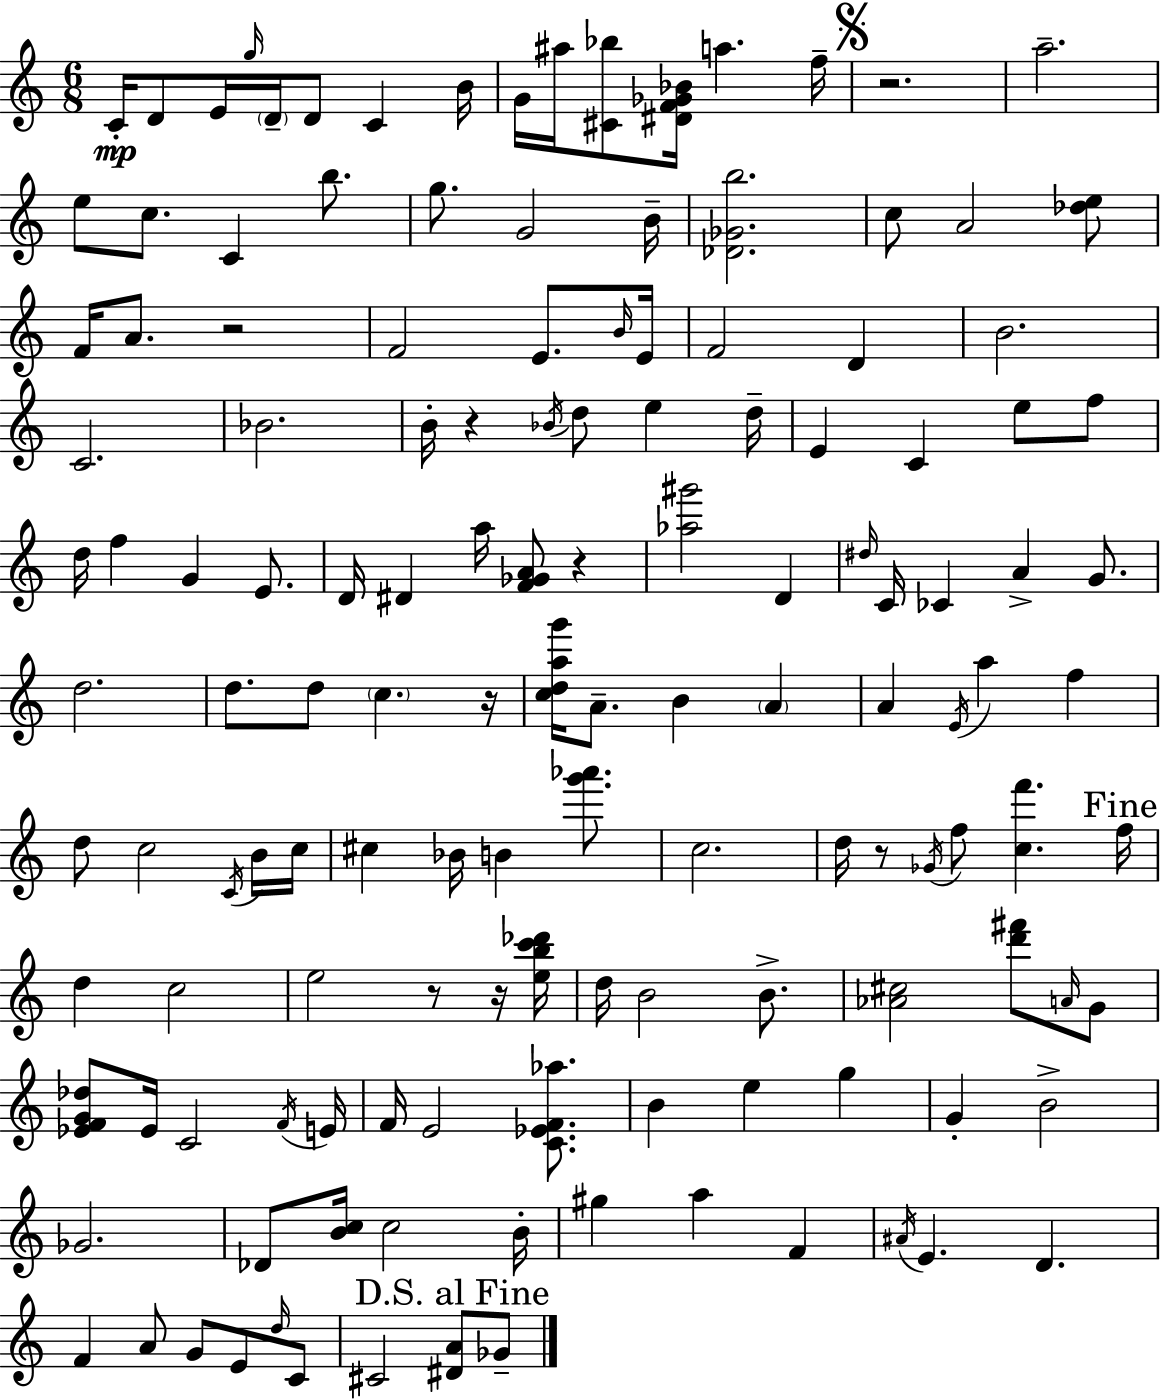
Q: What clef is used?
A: treble